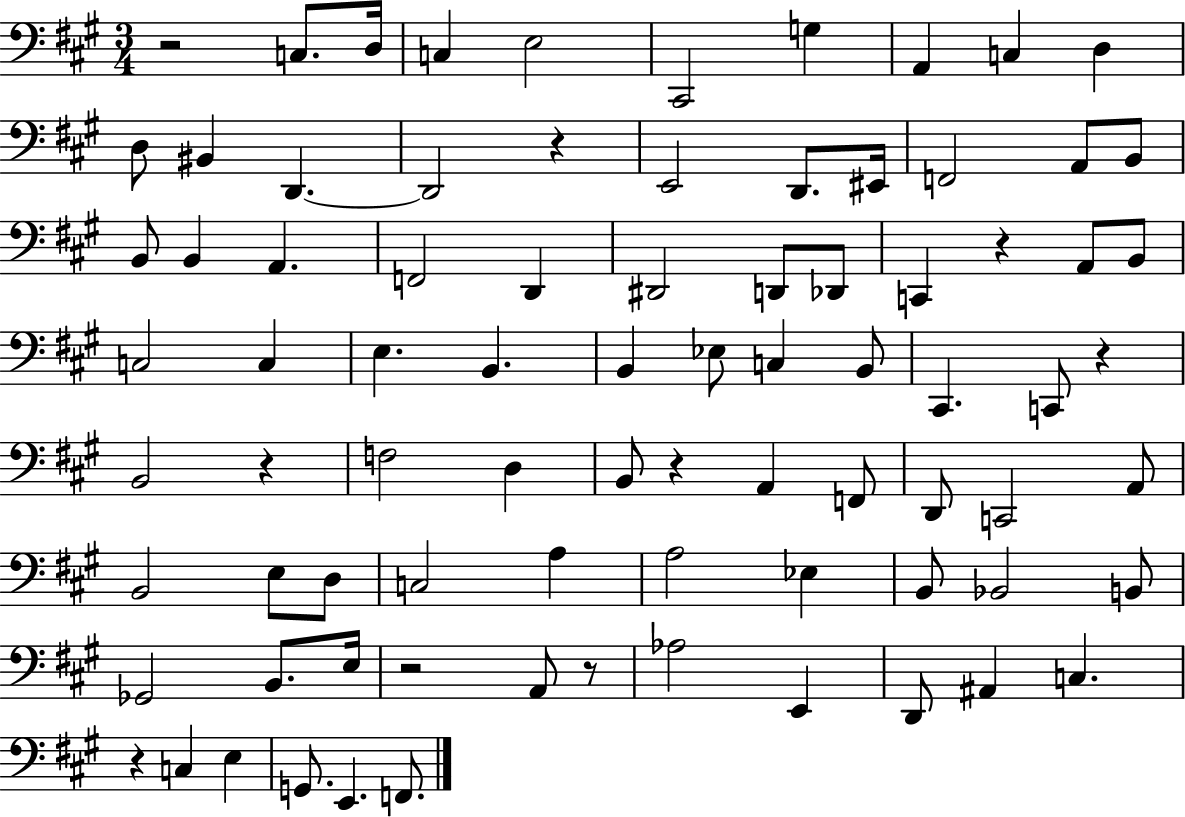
{
  \clef bass
  \numericTimeSignature
  \time 3/4
  \key a \major
  r2 c8. d16 | c4 e2 | cis,2 g4 | a,4 c4 d4 | \break d8 bis,4 d,4.~ | d,2 r4 | e,2 d,8. eis,16 | f,2 a,8 b,8 | \break b,8 b,4 a,4. | f,2 d,4 | dis,2 d,8 des,8 | c,4 r4 a,8 b,8 | \break c2 c4 | e4. b,4. | b,4 ees8 c4 b,8 | cis,4. c,8 r4 | \break b,2 r4 | f2 d4 | b,8 r4 a,4 f,8 | d,8 c,2 a,8 | \break b,2 e8 d8 | c2 a4 | a2 ees4 | b,8 bes,2 b,8 | \break ges,2 b,8. e16 | r2 a,8 r8 | aes2 e,4 | d,8 ais,4 c4. | \break r4 c4 e4 | g,8. e,4. f,8. | \bar "|."
}